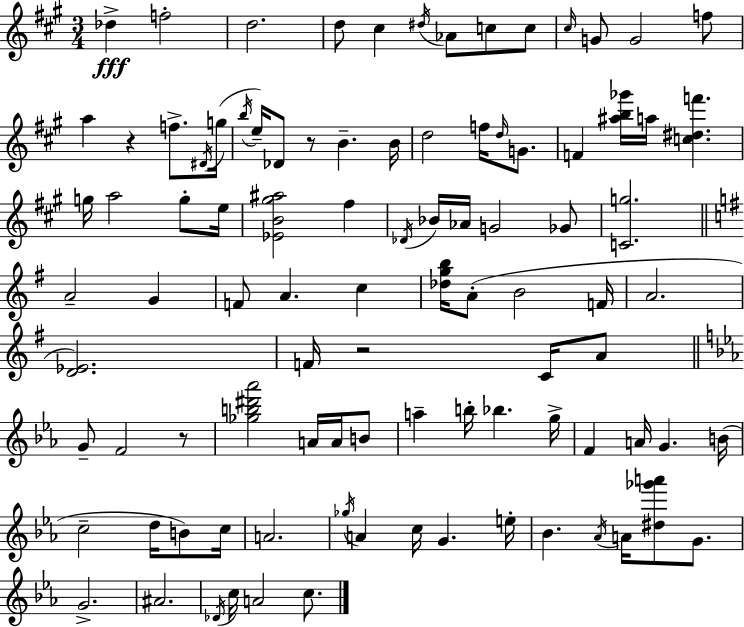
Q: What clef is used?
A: treble